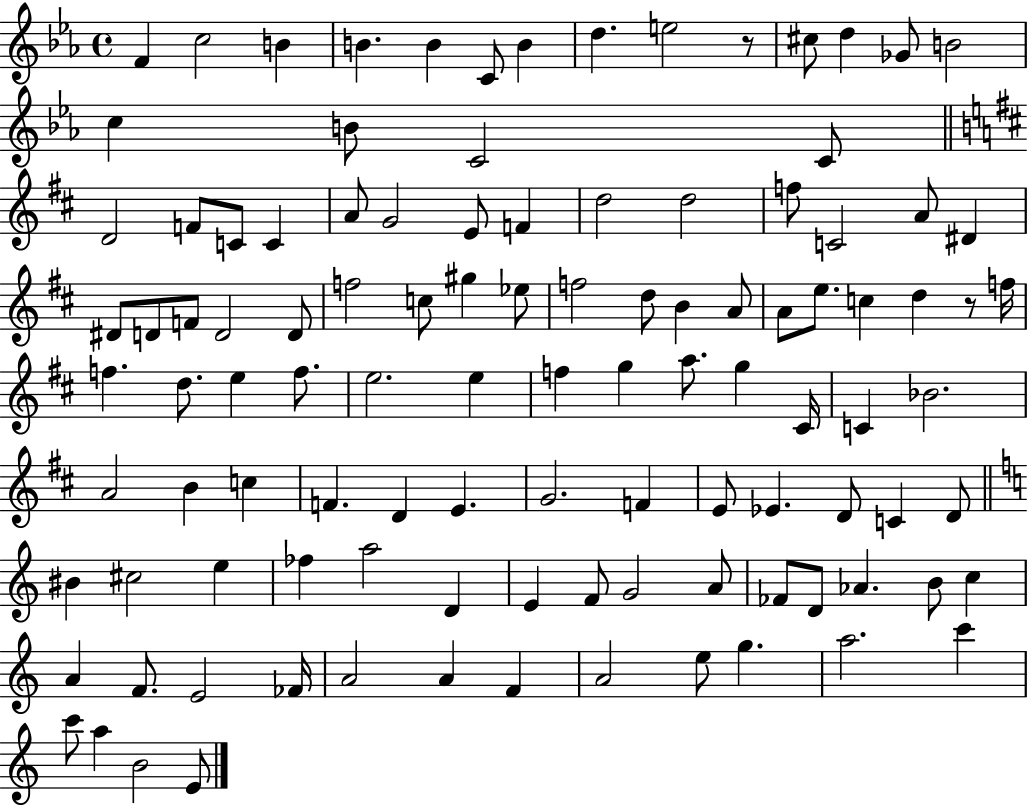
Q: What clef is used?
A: treble